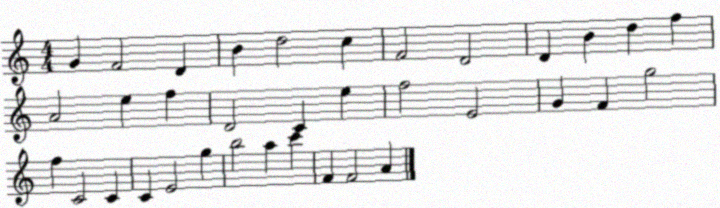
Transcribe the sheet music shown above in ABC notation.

X:1
T:
M:4/4
L:1/8
K:C
G2 F4 D2 | B2 d4 c2 | F4 D4 | D2 B2 d2 f2 |
A4 e2 f2 | D4 C2 e2 | f4 E4 | G2 F2 g4 |
f2 C4 C2 | C2 E4 g2 | b4 a2 c'2 | F2 F4 A2 |]